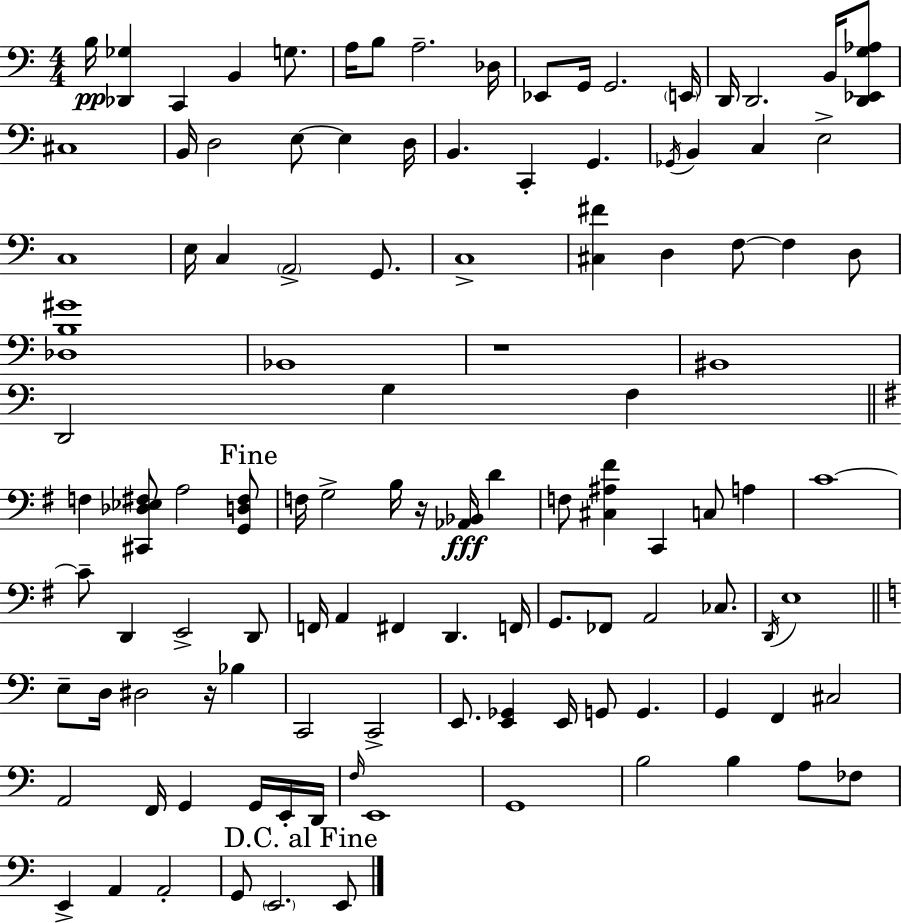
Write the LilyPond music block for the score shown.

{
  \clef bass
  \numericTimeSignature
  \time 4/4
  \key a \minor
  b16\pp <des, ges>4 c,4 b,4 g8. | a16 b8 a2.-- des16 | ees,8 g,16 g,2. \parenthesize e,16 | d,16 d,2. b,16 <d, ees, g aes>8 | \break cis1 | b,16 d2 e8~ e4 d16 | b,4. c,4-. g,4. | \acciaccatura { ges,16 } b,4 c4 e2-> | \break c1 | e16 c4 \parenthesize a,2-> g,8. | c1-> | <cis fis'>4 d4 f8~ f4 d8 | \break <des b gis'>1 | bes,1 | r1 | bis,1 | \break d,2 g4 f4 | \bar "||" \break \key e \minor f4 <cis, des ees fis>8 a2 <g, d fis>8 | \once \override Score.RehearsalMark.break-visibility = #begin-of-line-invisible \once \override Score.RehearsalMark.self-alignment-X = #RIGHT \mark "Fine" f16 g2-> b16 r16 <aes, bes,>16\fff d'4 | f8 <cis ais fis'>4 c,4 c8 a4 | c'1~ | \break c'8-- d,4 e,2-> d,8 | f,16 a,4 fis,4 d,4. f,16 | g,8. fes,8 a,2 ces8. | \acciaccatura { d,16 } e1 | \break \bar "||" \break \key c \major e8-- d16 dis2 r16 bes4 | c,2 c,2-> | e,8. <e, ges,>4 e,16 g,8 g,4. | g,4 f,4 cis2 | \break a,2 f,16 g,4 g,16 e,16-. d,16 | \grace { f16 } e,1 | g,1 | b2 b4 a8 fes8 | \break e,4-> a,4 a,2-. | g,8 \parenthesize e,2. e,8 | \once \override Score.RehearsalMark.break-visibility = #begin-of-line-invisible \once \override Score.RehearsalMark.self-alignment-X = #RIGHT \mark "D.C. al Fine" \bar "|."
}